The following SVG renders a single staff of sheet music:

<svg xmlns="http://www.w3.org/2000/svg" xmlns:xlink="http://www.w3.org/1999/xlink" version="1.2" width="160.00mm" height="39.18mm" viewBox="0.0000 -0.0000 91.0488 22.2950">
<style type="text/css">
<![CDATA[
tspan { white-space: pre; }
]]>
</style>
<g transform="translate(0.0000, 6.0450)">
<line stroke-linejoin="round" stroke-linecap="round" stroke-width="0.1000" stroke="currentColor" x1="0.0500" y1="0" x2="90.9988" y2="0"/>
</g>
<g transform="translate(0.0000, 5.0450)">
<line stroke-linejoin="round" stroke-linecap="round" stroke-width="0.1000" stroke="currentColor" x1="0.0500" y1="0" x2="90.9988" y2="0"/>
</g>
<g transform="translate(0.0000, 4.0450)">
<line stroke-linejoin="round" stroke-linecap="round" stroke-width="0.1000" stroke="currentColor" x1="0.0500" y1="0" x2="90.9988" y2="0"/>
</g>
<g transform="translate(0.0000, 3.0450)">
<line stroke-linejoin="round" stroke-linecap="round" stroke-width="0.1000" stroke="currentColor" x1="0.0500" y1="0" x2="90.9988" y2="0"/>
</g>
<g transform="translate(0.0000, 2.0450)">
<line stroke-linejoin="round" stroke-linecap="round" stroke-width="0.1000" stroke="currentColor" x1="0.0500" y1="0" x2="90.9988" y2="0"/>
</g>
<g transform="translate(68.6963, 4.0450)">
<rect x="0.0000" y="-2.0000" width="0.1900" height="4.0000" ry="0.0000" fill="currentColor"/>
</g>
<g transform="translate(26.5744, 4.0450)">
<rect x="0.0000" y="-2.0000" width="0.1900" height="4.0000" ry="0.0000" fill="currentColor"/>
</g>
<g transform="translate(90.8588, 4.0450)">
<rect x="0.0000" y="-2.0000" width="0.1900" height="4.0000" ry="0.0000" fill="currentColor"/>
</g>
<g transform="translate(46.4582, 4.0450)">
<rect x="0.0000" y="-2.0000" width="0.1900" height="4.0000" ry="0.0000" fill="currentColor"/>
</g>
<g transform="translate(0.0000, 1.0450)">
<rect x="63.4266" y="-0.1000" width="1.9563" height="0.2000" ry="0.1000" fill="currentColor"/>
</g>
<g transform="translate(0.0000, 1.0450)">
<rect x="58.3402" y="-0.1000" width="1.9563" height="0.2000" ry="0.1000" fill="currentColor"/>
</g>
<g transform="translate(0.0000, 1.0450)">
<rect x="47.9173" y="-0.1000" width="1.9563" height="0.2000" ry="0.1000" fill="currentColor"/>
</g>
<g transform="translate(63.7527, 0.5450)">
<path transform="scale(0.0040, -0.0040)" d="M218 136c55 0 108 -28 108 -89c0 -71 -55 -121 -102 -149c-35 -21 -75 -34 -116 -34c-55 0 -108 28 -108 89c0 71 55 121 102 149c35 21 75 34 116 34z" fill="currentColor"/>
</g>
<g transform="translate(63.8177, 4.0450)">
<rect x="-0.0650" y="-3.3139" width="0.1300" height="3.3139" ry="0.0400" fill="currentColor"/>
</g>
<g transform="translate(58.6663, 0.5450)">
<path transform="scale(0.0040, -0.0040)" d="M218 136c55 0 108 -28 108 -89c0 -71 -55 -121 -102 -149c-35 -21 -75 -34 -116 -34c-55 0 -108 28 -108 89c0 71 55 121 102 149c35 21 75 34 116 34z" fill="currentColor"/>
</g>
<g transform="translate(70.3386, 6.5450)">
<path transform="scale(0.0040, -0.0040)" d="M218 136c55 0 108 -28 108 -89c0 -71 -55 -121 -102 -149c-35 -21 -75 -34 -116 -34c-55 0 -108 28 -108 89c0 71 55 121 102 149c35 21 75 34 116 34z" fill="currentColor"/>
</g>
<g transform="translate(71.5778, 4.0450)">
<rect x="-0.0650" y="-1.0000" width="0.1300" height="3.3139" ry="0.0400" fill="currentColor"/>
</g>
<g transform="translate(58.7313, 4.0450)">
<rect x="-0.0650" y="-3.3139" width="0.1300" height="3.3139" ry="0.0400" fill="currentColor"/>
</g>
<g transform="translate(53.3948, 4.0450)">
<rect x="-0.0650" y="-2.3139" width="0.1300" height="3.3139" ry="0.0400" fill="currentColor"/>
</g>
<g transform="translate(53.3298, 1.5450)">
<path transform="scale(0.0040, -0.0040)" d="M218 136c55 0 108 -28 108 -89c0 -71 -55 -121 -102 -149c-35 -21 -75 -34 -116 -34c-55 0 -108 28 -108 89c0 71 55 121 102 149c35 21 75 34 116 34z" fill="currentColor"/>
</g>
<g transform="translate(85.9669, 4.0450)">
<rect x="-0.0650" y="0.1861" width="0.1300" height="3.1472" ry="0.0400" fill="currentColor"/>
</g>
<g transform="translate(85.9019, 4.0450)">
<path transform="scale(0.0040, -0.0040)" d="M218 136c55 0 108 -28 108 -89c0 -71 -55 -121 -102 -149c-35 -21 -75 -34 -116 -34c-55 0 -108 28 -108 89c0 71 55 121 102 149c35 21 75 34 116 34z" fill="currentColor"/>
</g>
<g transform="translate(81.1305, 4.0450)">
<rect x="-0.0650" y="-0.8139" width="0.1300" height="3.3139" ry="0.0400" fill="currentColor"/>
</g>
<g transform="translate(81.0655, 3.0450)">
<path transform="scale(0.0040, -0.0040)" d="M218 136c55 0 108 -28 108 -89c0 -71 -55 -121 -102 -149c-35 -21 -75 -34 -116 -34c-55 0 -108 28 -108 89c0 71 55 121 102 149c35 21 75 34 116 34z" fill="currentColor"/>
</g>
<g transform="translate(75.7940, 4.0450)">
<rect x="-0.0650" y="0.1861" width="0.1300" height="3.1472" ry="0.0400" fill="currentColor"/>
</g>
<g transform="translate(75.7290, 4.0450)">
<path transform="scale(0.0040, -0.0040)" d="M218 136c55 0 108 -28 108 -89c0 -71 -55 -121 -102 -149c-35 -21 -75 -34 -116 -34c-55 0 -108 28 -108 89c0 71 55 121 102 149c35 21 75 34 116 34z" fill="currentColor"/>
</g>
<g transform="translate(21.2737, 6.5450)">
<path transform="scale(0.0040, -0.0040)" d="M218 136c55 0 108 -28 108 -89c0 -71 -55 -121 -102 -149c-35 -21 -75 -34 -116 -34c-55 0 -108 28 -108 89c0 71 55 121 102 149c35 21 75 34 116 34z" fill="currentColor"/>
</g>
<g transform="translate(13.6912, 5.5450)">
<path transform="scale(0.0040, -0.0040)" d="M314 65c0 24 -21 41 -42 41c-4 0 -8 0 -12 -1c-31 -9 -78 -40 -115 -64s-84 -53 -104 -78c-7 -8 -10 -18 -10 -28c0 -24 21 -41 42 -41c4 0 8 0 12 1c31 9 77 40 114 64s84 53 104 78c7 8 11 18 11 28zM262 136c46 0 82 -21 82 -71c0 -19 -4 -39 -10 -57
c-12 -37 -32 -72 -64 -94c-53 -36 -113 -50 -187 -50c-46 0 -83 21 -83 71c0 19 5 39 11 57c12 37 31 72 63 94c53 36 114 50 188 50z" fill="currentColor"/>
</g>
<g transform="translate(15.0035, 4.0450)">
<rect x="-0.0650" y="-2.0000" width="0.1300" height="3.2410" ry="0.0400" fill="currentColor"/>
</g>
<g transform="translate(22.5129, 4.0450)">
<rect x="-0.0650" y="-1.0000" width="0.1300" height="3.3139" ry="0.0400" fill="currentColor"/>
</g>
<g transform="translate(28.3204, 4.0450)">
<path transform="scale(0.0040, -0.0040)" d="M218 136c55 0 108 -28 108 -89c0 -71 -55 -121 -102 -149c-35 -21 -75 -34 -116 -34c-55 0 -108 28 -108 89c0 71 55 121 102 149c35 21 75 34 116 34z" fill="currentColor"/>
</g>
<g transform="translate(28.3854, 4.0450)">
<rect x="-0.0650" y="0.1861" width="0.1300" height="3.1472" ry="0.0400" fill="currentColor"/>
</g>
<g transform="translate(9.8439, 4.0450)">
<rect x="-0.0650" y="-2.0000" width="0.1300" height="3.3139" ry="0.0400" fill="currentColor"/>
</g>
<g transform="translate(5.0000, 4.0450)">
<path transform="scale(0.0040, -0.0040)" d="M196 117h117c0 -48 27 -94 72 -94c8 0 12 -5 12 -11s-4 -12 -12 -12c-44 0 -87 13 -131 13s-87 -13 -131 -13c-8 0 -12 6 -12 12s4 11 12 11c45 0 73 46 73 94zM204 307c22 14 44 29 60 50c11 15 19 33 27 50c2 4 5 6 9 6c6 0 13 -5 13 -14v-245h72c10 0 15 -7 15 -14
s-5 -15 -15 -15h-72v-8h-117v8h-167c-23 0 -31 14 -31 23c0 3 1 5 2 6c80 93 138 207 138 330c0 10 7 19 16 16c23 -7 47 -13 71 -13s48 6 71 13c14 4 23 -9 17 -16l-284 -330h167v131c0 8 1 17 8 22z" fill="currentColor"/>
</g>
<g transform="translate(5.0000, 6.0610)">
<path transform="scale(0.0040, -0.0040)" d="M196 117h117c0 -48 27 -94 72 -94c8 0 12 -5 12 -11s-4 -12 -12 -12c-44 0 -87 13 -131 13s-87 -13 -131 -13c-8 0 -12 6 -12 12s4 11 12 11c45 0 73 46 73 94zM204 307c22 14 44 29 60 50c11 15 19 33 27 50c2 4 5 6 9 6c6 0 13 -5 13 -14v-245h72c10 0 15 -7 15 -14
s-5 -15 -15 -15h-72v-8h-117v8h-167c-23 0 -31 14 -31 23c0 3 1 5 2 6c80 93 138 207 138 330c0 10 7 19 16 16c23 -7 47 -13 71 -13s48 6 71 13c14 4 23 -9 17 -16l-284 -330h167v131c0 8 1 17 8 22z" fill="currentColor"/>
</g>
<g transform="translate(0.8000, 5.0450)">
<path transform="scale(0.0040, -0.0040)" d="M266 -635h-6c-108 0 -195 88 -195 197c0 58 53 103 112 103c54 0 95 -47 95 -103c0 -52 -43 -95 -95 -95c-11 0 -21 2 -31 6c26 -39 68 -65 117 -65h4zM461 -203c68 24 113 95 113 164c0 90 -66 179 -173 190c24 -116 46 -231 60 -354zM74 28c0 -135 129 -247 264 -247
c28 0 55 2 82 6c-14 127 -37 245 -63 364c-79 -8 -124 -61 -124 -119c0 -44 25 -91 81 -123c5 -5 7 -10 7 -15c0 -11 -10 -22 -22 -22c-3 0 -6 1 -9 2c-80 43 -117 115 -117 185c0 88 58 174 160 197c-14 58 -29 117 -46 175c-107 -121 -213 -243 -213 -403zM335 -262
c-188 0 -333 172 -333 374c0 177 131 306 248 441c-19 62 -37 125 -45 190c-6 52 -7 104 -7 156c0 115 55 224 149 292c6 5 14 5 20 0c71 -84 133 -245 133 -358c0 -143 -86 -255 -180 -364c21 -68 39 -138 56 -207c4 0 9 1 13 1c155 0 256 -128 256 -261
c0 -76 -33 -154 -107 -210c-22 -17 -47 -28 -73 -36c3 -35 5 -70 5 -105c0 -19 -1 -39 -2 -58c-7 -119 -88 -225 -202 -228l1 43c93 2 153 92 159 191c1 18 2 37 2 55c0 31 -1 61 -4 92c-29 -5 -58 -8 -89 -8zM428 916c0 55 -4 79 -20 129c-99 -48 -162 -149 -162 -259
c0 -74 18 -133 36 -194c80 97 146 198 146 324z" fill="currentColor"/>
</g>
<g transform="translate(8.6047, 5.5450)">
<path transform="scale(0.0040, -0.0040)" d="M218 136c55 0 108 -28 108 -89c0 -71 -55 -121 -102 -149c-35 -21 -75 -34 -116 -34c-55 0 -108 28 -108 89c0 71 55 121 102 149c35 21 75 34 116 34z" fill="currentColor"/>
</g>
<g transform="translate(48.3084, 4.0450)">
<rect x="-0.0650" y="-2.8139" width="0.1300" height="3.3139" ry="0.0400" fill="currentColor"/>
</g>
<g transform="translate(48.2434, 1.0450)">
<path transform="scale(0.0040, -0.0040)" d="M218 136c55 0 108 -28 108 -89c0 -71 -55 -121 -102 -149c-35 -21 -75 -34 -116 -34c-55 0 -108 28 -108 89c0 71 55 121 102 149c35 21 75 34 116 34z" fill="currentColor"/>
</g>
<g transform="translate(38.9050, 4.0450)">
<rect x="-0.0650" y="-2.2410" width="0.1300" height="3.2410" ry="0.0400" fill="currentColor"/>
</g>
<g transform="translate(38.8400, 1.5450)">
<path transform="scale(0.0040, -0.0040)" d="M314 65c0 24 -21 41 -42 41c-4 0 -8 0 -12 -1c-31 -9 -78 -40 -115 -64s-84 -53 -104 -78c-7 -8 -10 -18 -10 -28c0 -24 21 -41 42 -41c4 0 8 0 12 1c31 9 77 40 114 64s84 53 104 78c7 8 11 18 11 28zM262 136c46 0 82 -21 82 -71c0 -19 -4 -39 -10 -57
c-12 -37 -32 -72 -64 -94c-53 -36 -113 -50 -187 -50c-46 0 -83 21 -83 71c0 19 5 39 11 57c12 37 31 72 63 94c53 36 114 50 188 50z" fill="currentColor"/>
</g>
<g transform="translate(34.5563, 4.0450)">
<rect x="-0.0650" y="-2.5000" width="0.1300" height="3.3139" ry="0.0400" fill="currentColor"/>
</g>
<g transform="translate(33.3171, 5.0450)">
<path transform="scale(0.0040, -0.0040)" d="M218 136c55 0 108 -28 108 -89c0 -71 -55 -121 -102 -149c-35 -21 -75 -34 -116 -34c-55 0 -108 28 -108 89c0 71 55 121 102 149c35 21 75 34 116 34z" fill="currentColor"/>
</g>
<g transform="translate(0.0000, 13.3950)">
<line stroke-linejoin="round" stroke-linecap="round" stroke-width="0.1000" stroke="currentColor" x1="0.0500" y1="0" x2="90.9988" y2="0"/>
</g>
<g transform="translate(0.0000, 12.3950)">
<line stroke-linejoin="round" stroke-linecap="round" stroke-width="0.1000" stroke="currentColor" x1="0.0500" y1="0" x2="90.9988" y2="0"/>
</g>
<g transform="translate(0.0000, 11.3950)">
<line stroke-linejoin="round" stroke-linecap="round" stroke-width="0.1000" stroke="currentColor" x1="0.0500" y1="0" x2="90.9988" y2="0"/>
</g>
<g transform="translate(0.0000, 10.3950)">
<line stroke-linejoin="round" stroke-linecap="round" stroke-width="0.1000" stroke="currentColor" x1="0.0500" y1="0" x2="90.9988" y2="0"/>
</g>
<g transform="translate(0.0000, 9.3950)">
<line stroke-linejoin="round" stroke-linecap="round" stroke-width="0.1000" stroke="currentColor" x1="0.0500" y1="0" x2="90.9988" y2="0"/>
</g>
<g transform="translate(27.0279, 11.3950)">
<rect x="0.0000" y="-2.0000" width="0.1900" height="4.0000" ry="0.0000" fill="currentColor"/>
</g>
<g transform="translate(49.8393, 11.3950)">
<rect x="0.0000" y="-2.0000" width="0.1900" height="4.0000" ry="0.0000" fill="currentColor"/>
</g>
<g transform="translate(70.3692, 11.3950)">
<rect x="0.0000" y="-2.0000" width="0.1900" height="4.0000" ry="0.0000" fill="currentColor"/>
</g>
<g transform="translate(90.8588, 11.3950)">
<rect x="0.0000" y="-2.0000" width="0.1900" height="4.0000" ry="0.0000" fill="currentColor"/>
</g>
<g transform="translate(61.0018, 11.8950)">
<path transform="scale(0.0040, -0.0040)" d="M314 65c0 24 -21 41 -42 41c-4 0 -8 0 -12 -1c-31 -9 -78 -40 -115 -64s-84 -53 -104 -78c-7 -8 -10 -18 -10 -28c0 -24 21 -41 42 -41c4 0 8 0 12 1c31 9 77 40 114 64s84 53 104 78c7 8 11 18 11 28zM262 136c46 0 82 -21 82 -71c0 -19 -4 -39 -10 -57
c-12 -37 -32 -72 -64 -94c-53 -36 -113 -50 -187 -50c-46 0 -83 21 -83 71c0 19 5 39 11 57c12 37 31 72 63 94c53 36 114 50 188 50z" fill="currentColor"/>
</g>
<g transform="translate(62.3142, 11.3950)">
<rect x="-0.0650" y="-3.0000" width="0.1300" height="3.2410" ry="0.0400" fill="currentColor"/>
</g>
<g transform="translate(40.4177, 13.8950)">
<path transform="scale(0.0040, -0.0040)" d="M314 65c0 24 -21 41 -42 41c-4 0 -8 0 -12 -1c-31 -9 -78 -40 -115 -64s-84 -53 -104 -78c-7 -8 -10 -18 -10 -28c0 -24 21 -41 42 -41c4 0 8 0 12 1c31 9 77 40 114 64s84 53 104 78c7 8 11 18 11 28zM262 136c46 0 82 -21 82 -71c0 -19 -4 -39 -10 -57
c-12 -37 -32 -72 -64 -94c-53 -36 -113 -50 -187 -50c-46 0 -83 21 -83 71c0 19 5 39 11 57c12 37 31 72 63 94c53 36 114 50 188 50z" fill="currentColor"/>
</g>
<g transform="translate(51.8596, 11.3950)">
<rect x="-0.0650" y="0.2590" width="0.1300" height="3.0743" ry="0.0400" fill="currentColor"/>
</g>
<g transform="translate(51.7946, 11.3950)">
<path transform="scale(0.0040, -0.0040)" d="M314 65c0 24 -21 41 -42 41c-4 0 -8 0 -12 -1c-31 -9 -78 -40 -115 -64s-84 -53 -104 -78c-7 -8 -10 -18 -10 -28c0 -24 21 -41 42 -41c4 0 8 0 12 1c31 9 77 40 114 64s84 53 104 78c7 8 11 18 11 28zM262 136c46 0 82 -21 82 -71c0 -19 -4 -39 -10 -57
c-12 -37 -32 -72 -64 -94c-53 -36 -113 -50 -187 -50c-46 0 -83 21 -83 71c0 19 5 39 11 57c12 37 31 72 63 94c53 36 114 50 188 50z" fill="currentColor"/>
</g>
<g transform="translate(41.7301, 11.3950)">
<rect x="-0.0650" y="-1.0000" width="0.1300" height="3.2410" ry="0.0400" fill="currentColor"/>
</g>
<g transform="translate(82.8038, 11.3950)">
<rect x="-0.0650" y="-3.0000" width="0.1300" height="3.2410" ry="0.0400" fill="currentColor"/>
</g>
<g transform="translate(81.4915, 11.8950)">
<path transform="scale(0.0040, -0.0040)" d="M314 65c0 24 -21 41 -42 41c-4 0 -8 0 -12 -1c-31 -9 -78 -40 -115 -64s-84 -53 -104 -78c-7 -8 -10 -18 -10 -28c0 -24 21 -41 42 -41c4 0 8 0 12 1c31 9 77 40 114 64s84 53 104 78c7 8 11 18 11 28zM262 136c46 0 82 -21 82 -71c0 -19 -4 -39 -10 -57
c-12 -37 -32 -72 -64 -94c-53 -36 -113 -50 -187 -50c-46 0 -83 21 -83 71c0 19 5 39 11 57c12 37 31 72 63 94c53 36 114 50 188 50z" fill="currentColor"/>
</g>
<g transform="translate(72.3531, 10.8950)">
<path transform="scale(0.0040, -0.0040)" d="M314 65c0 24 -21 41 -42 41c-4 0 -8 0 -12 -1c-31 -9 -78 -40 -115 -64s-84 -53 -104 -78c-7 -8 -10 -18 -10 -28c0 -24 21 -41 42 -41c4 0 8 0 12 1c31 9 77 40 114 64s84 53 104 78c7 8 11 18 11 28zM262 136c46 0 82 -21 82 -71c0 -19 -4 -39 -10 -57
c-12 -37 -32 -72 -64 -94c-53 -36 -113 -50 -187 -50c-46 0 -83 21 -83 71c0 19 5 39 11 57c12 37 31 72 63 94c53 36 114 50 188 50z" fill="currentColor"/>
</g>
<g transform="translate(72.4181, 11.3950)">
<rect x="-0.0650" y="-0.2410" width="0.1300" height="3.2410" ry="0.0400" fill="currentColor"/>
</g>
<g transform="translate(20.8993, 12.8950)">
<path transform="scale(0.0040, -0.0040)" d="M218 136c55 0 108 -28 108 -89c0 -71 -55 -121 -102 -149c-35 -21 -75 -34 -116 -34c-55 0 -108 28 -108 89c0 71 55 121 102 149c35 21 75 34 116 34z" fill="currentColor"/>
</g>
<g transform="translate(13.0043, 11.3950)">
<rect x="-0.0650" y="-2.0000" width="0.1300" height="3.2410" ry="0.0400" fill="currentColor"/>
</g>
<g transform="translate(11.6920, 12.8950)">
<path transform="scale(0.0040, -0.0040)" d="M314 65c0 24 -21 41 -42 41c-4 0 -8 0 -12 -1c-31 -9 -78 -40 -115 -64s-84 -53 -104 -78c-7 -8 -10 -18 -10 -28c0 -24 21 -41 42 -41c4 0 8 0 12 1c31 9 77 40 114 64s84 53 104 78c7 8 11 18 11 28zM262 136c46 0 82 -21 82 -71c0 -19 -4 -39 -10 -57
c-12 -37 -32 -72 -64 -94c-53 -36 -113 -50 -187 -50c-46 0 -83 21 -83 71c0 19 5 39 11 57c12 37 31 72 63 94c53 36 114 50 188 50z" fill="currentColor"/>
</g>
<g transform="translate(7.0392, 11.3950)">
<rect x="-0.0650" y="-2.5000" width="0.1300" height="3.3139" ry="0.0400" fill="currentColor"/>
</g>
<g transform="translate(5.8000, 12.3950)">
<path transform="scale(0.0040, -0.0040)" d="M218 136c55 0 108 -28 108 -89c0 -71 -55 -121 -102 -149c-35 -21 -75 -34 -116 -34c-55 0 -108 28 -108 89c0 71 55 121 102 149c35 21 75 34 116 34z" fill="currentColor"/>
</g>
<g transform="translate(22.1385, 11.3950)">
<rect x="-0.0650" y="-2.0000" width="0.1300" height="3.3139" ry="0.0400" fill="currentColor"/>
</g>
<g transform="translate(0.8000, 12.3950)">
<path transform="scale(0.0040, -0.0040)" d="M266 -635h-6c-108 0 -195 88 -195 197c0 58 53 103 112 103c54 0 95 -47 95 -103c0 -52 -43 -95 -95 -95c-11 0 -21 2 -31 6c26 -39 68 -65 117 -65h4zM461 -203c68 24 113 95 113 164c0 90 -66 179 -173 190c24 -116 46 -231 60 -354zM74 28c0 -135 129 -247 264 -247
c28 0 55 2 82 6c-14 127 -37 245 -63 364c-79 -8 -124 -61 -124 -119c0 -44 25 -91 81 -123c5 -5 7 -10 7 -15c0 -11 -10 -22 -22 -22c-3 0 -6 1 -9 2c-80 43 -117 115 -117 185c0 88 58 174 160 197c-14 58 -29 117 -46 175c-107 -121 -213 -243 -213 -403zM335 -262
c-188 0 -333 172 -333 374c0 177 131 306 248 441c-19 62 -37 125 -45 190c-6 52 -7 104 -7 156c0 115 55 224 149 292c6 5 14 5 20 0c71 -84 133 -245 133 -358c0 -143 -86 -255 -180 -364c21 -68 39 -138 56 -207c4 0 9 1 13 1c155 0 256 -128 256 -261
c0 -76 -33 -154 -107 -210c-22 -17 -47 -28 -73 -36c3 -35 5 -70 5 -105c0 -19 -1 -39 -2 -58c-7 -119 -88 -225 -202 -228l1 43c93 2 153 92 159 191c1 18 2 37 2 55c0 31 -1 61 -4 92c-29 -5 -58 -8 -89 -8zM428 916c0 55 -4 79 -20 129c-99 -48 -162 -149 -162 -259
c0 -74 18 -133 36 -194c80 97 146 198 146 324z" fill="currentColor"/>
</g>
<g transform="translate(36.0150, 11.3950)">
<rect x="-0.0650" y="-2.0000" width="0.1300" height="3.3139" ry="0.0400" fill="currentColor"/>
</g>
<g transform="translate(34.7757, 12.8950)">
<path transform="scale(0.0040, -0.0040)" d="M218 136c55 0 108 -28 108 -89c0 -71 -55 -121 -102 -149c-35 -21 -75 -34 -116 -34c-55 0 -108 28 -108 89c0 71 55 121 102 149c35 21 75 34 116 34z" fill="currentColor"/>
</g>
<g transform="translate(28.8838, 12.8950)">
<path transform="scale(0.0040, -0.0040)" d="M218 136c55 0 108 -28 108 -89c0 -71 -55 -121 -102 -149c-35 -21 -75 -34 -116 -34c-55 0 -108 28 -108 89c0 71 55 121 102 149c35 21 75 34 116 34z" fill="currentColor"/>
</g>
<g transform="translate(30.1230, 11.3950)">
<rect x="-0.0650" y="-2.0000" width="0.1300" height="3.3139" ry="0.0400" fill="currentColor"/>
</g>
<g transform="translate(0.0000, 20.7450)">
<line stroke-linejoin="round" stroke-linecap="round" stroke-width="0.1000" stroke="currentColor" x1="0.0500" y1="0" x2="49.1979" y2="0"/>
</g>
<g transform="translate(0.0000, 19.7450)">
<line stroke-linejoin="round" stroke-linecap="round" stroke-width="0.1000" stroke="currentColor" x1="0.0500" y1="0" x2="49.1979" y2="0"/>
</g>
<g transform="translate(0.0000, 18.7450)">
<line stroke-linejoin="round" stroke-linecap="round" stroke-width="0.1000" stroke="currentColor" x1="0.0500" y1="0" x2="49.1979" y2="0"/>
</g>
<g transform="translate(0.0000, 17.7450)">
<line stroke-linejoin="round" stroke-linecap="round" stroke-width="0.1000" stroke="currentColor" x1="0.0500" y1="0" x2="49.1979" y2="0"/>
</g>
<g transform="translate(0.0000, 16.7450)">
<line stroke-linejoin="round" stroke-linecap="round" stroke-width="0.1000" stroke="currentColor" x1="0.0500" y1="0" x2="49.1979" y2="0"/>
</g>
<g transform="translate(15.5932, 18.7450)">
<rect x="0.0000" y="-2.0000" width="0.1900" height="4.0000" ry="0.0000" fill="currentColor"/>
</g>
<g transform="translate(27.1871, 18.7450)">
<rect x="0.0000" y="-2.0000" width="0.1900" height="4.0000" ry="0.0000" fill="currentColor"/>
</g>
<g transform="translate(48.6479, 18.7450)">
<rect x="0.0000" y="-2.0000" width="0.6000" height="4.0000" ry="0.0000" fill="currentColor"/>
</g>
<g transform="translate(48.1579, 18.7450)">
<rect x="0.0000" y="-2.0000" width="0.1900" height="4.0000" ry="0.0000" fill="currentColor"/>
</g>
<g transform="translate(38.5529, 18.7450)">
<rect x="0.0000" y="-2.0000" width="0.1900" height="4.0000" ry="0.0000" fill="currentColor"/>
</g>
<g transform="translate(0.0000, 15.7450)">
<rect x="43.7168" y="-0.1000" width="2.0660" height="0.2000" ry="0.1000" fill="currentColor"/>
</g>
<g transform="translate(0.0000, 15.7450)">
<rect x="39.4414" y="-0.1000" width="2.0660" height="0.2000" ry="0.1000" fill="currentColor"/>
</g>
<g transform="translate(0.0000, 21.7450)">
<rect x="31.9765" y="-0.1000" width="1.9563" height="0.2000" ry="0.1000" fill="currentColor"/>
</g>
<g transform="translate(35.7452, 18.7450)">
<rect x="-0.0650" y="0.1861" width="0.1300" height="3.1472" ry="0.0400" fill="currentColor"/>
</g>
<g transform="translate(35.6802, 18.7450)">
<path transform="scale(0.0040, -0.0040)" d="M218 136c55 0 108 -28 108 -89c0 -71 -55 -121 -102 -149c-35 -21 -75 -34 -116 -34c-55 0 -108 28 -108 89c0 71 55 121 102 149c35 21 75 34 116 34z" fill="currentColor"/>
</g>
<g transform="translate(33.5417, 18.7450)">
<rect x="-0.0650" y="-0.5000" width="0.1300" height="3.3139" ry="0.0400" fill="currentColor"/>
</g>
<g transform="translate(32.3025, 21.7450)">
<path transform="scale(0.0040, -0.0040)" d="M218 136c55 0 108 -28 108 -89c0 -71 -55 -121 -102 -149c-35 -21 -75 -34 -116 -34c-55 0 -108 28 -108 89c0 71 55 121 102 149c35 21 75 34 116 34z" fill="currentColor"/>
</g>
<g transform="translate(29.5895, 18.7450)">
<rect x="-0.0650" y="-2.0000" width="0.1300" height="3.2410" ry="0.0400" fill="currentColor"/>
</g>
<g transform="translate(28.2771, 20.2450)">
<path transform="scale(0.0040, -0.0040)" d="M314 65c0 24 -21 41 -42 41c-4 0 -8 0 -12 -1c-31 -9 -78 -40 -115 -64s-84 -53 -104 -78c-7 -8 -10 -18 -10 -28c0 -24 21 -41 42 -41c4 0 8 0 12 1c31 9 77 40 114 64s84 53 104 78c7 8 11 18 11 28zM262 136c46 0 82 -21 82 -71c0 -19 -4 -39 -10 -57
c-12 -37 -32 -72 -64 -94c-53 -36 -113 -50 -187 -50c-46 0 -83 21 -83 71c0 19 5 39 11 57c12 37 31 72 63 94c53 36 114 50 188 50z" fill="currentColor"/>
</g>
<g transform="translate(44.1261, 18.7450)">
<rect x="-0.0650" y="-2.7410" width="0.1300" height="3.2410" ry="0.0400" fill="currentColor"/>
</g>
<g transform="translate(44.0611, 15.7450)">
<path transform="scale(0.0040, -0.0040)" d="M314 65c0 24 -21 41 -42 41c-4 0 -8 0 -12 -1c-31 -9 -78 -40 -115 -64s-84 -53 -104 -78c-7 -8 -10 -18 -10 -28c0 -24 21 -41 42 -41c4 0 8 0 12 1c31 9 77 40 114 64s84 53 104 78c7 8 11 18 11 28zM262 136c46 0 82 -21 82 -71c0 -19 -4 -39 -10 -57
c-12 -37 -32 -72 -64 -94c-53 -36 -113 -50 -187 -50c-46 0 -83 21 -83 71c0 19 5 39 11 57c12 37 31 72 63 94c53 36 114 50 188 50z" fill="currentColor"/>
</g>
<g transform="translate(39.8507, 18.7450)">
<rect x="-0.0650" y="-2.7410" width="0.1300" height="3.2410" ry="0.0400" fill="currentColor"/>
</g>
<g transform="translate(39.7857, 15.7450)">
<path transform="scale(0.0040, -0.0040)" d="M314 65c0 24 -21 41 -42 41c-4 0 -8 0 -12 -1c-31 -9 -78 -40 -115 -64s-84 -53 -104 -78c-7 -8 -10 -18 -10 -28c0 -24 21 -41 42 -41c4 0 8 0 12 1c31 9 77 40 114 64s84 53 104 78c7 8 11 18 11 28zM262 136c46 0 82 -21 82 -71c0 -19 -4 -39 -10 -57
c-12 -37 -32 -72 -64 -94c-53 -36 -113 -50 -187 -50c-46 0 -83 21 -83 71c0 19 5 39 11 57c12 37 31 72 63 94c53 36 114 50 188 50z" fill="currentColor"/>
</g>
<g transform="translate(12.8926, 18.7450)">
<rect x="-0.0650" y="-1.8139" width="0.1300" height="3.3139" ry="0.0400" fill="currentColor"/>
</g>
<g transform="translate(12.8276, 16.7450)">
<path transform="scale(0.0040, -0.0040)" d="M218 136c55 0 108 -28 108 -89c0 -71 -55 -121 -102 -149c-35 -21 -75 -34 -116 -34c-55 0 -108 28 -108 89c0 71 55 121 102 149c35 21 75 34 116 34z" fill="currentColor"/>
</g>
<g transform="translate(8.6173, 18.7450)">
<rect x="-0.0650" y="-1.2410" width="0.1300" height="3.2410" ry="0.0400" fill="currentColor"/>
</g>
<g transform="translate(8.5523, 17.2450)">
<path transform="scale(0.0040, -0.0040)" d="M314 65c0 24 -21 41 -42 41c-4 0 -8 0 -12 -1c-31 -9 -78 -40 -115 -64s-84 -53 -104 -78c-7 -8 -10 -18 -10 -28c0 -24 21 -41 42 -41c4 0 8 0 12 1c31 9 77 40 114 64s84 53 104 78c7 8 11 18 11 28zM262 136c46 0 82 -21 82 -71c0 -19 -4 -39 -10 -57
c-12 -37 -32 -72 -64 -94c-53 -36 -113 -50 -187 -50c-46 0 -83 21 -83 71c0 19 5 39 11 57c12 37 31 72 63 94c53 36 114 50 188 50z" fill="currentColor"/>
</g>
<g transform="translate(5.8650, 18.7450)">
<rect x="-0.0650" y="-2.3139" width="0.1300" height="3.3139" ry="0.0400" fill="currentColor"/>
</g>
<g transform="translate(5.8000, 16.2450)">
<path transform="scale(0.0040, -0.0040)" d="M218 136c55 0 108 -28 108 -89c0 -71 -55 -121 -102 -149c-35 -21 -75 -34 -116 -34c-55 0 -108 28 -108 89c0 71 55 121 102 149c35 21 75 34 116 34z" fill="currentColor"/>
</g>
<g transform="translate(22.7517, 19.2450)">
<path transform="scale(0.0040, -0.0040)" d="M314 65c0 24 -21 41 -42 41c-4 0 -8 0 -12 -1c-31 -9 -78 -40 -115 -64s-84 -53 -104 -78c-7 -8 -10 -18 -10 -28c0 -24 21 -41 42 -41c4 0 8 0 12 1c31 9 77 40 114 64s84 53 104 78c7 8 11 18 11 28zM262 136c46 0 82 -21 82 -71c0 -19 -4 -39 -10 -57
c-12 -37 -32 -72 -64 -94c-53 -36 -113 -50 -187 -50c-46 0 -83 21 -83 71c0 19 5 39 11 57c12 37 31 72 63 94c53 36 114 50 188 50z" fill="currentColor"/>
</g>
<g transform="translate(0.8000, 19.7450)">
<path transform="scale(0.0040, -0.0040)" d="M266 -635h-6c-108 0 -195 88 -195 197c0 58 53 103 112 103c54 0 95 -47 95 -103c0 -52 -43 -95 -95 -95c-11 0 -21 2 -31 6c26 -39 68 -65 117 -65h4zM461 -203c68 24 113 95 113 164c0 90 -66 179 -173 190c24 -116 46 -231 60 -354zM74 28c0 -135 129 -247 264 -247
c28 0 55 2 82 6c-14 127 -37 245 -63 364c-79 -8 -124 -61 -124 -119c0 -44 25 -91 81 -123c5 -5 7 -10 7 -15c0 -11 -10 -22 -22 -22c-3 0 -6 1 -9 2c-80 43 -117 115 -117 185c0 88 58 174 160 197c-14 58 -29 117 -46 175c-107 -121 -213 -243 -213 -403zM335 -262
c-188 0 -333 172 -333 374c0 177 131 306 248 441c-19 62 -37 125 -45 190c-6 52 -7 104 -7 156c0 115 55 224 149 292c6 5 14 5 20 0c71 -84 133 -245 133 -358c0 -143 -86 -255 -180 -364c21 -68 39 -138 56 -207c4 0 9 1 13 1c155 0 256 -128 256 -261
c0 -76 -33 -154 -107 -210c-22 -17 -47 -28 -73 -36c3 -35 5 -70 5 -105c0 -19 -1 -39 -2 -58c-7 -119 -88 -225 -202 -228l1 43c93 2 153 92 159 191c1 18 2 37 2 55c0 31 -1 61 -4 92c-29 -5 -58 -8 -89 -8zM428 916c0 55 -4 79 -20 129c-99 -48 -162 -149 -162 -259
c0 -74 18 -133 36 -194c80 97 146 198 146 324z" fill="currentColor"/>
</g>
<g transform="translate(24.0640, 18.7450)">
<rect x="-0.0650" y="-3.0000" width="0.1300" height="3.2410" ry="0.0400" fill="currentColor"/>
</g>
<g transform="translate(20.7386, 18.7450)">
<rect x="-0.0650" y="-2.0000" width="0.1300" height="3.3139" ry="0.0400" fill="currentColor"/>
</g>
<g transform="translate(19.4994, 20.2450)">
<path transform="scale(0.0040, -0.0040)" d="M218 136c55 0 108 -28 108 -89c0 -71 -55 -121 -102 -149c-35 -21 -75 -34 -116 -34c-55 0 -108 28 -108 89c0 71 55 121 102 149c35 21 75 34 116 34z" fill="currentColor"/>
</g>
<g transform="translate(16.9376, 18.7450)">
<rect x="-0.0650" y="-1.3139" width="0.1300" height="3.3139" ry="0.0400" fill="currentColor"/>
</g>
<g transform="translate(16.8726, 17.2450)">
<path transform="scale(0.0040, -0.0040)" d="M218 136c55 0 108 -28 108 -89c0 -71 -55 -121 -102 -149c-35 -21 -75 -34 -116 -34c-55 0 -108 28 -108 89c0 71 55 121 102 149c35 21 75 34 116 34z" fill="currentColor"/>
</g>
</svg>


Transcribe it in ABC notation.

X:1
T:
M:4/4
L:1/8
K:C
F2 F4 D2 | B2 G2 g4 | a2 g2 b2 b2 | D2 B2 d2 B2 |
G2 F4 F2 | F2 F2 D4 | B4 A4 | c4 A4 |
g2 e4 f2 | e2 F2 A4 | F4 C2 B2 | a4 a4 |]